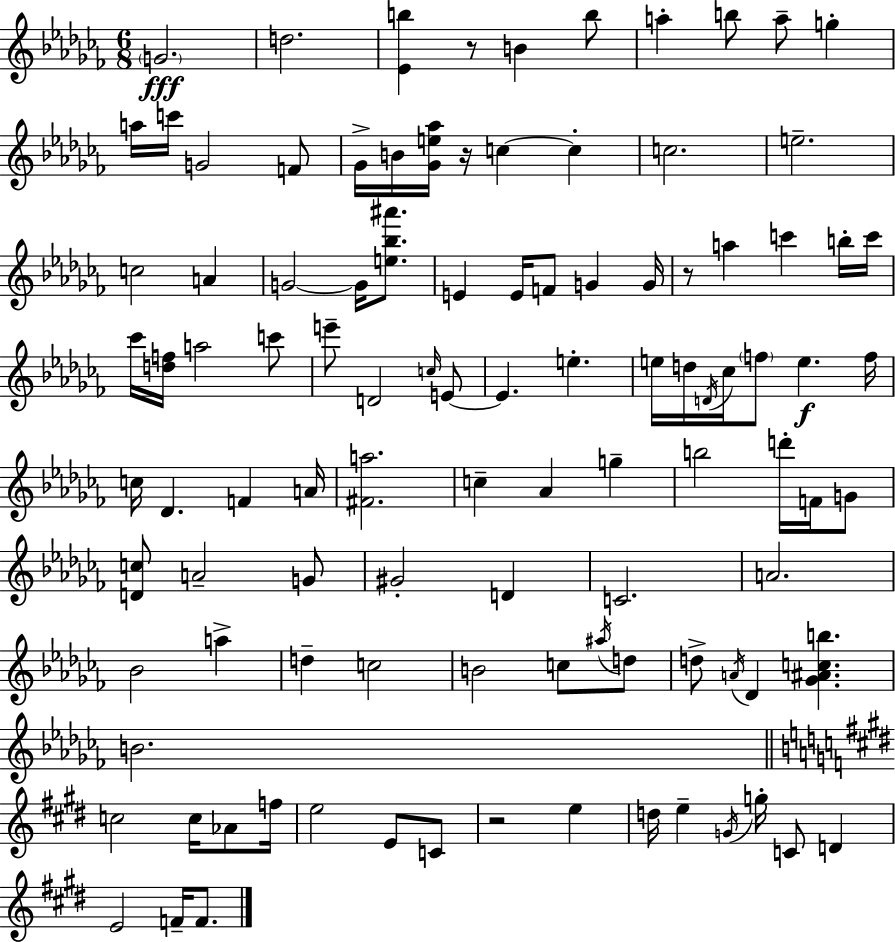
G4/h. D5/h. [Eb4,B5]/q R/e B4/q B5/e A5/q B5/e A5/e G5/q A5/s C6/s G4/h F4/e Gb4/s B4/s [Gb4,E5,Ab5]/s R/s C5/q C5/q C5/h. E5/h. C5/h A4/q G4/h G4/s [E5,Bb5,A#6]/e. E4/q E4/s F4/e G4/q G4/s R/e A5/q C6/q B5/s C6/s Cb6/s [D5,F5]/s A5/h C6/e E6/e D4/h {C5/s} E4/e E4/q. E5/q. E5/s D5/s {D4/s} Cb5/s F5/e E5/q. F5/s C5/s Db4/q. F4/q A4/s [F#4,A5]/h. C5/q Ab4/q G5/q B5/h D6/s F4/s G4/e [D4,C5]/e A4/h G4/e G#4/h D4/q C4/h. A4/h. Bb4/h A5/q D5/q C5/h B4/h C5/e {A#5/s} D5/e D5/e {A4/s} Db4/q [Gb4,A#4,C5,B5]/q. B4/h. C5/h C5/s Ab4/e F5/s E5/h E4/e C4/e R/h E5/q D5/s E5/q {G4/s} G5/s C4/e D4/q E4/h F4/s F4/e.